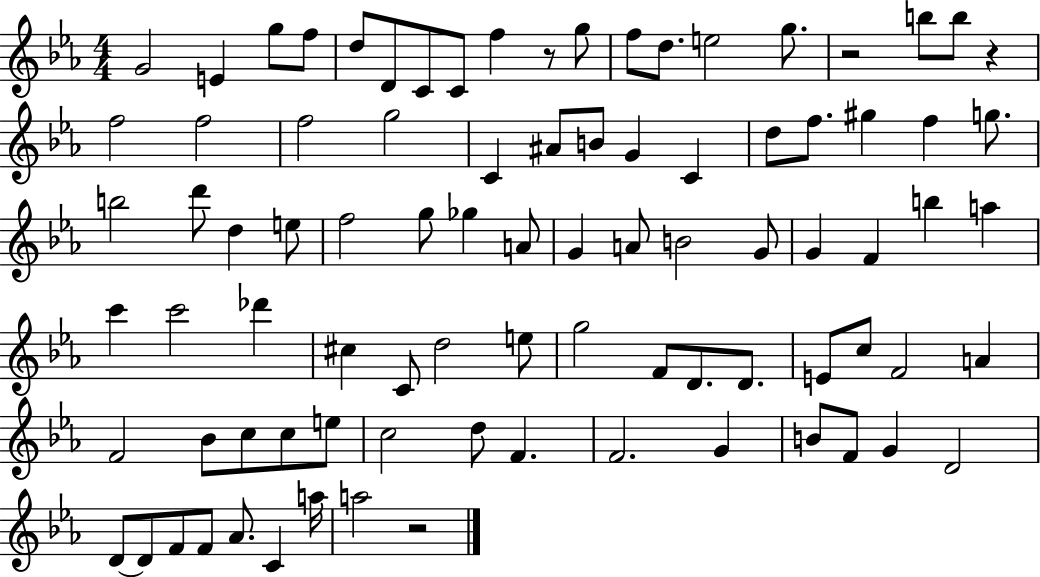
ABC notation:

X:1
T:
M:4/4
L:1/8
K:Eb
G4 =E2 g f | d D C C f2 z g | f d3/2 =e4 g3/2 | z4 =b =b z2 |
f4 f4 | f4 g4 | C2 ^A =B G2 C2 | d f3/2 ^g2 f2 =g3/2 |
=b4 d' d2 =e | f4 g _g2 =A | G2 =A =B4 G | G2 F2 =b2 =a2 |
c'2 c'4 _d'2 | ^c2 =C d4 =e | g4 F D3/2 D3/2 | =E c F4 =A2 |
F4 B c c =e | c4 d F3 | F6 G2 | =B F G2 D4 |
D- D F F A3/2 C2 =a/2 | =a4 z4 |]